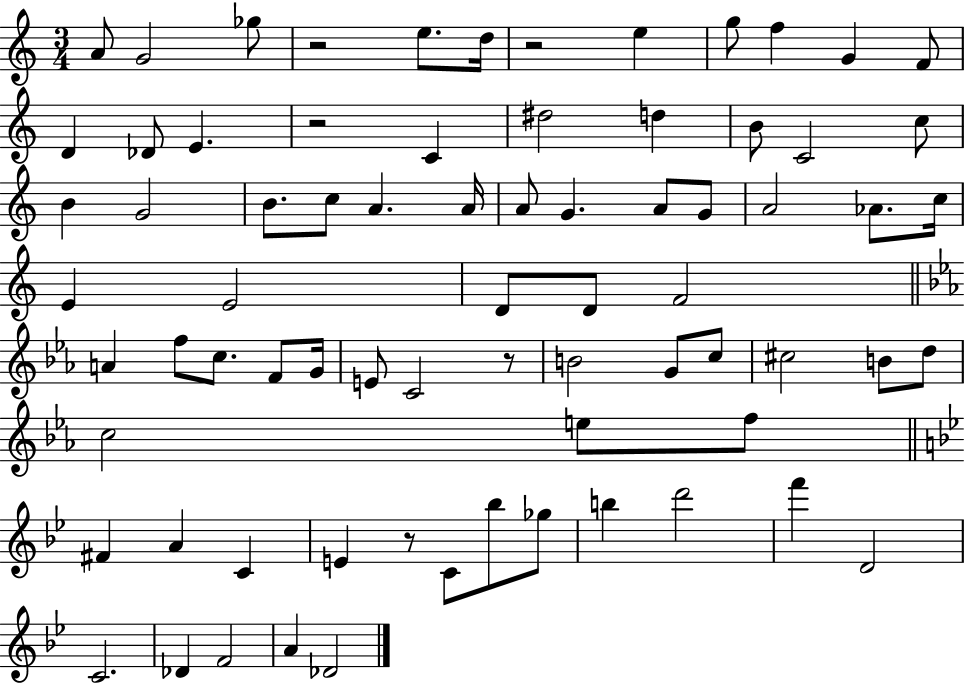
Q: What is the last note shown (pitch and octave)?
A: Db4